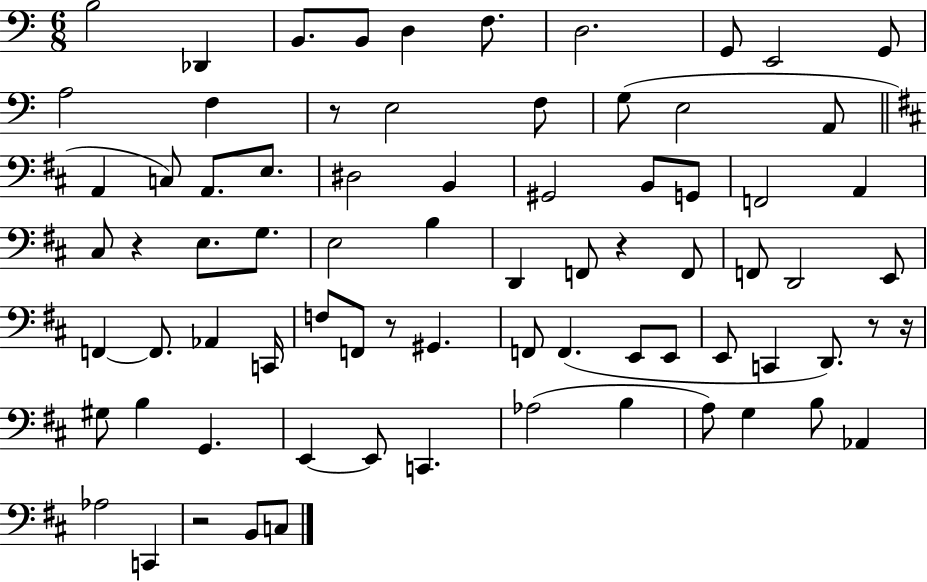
B3/h Db2/q B2/e. B2/e D3/q F3/e. D3/h. G2/e E2/h G2/e A3/h F3/q R/e E3/h F3/e G3/e E3/h A2/e A2/q C3/e A2/e. E3/e. D#3/h B2/q G#2/h B2/e G2/e F2/h A2/q C#3/e R/q E3/e. G3/e. E3/h B3/q D2/q F2/e R/q F2/e F2/e D2/h E2/e F2/q F2/e. Ab2/q C2/s F3/e F2/e R/e G#2/q. F2/e F2/q. E2/e E2/e E2/e C2/q D2/e. R/e R/s G#3/e B3/q G2/q. E2/q E2/e C2/q. Ab3/h B3/q A3/e G3/q B3/e Ab2/q Ab3/h C2/q R/h B2/e C3/e